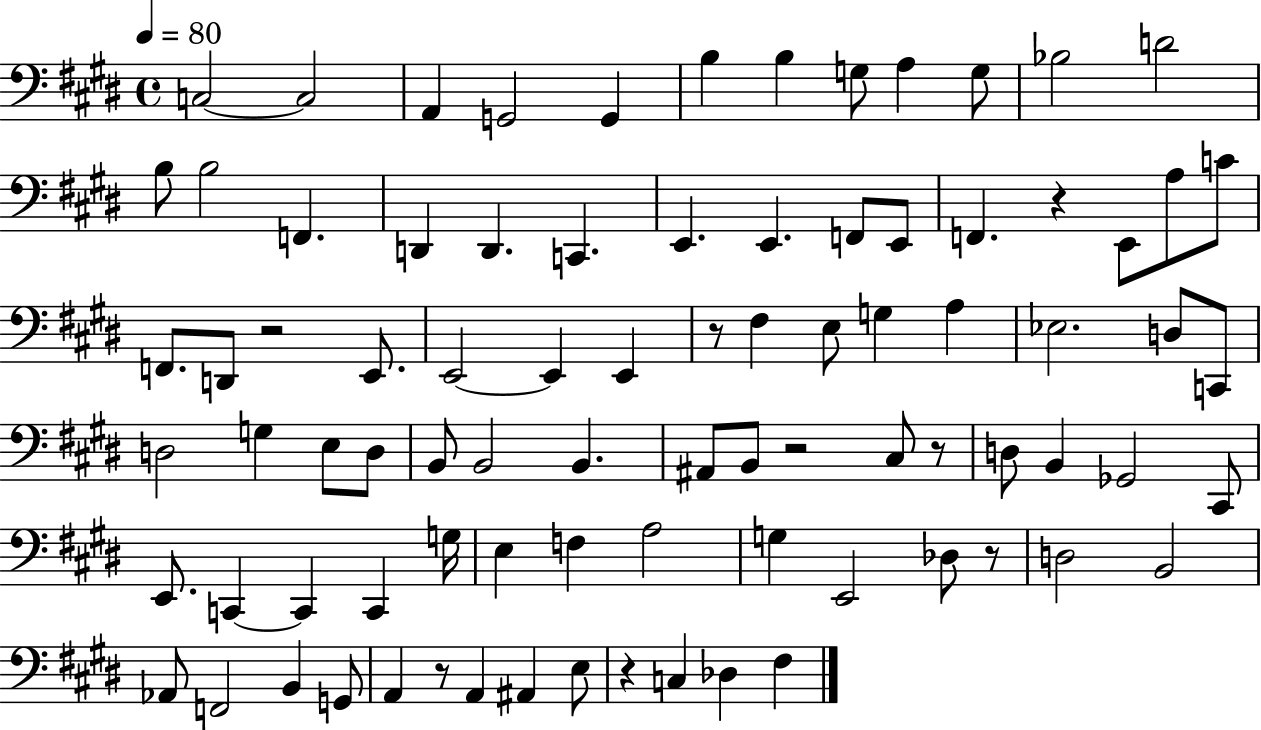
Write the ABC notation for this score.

X:1
T:
M:C
L:1/8
Q:1/4=80
K:E clef=bass
=C,4- =C,4 | A,,2 =G,,4 =G,,2 | B,2 B,2 =G, A,2 =G, | _B,4 =D4 |
B, B,4 =F,,3 | =D,,2 =D,,3 =C,,3 | E,,3 E,,3 =F,, E,, | =F,,3 z2 E,, A, =C |
=F,,3/2 =D,, z4 E,,3/2 | E,,4- E,,2 E,,2 | z F,2 E, =G,2 A,2 | _E,6 =D, =C,, |
=D,4 =G,2 E, =D, | B,, B,,4 B,,3 | ^A,, B,, z4 C, z | =D, B,,2 _G,,4 C,, |
E,,3/2 =C,,2- =C,,2 =C,,2 =G,/2 | E,2 =F,2 A,4 | =G,2 E,,4 _D, z | =D,4 B,,4 |
_A,, =F,,4 B,,2 =G,, | A,,2 z A,,2 ^A,,2 E, | z2 =C,2 _D,2 F,2 |]